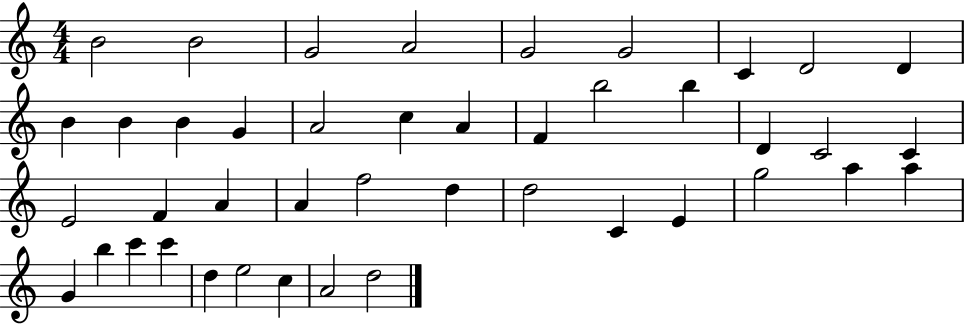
B4/h B4/h G4/h A4/h G4/h G4/h C4/q D4/h D4/q B4/q B4/q B4/q G4/q A4/h C5/q A4/q F4/q B5/h B5/q D4/q C4/h C4/q E4/h F4/q A4/q A4/q F5/h D5/q D5/h C4/q E4/q G5/h A5/q A5/q G4/q B5/q C6/q C6/q D5/q E5/h C5/q A4/h D5/h